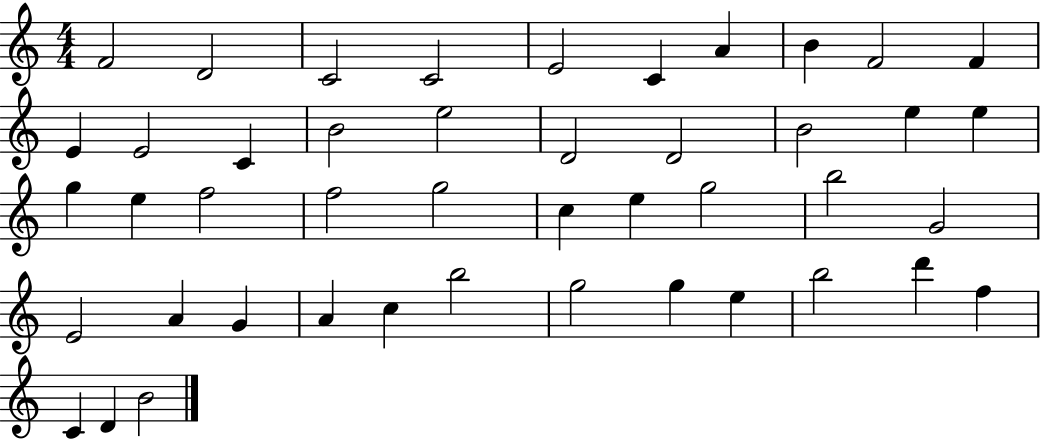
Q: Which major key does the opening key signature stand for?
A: C major